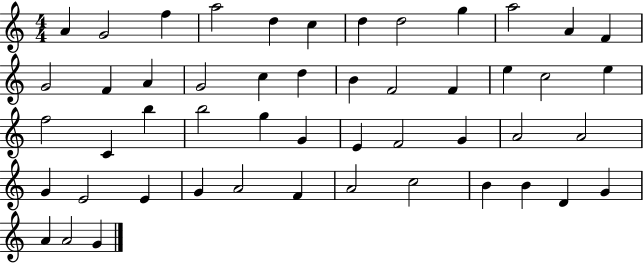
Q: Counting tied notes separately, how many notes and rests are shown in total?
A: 50